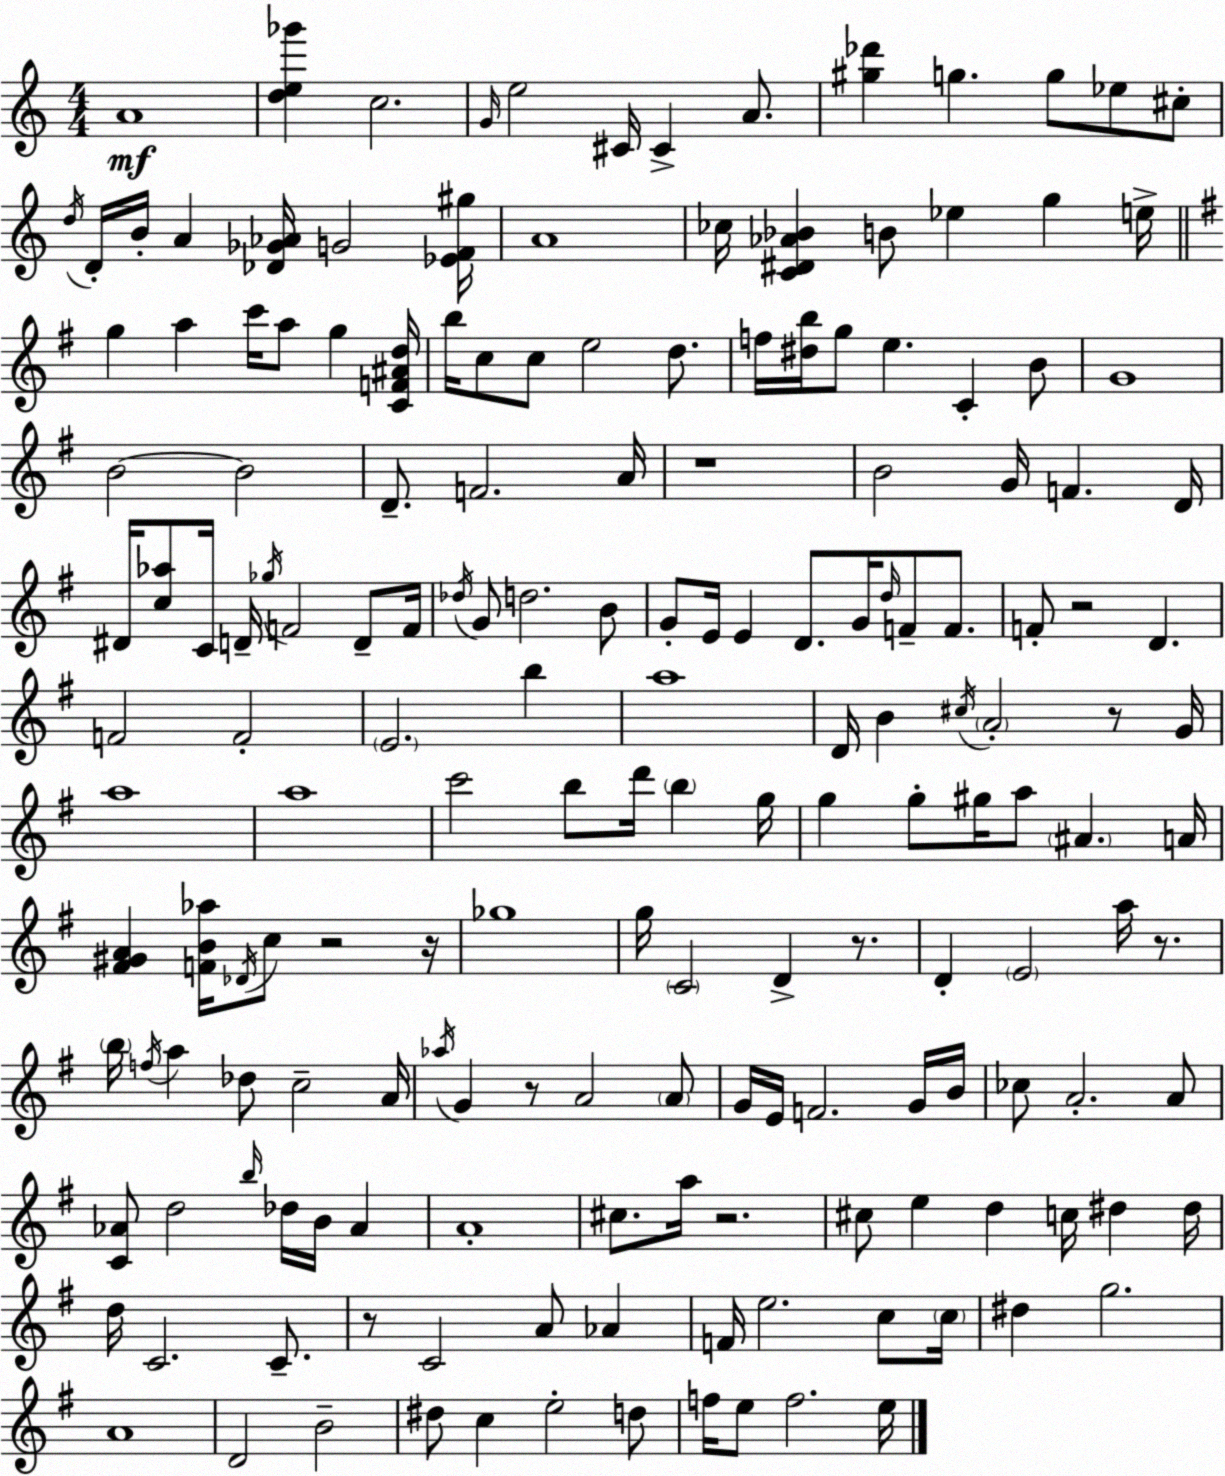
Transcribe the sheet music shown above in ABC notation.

X:1
T:
M:4/4
L:1/8
K:Am
!mf!A8 | [de_g']2 c6 | {G/2} e4 ^C/2 !accent!^C2 A3/2 | [^g_d']2 =g3 =g _e .^c |
{/d/2} .D/2 .B/2 A2 [_D_G_A]/2 =G4 [_EF^g]/2 | A8 | _c/2 [=C^D_A_B]2 =B _e2 g2 !accent!=e/2 ||
K:G
g2 a2 c'/2 a g2 [C=F^Ad]/2 | b/2 c c e4 d3/2 | =f/2 [^db]/2 g e3 .C2 B | G8 |
B4- B4 | !tenuto!D3/2 =F6 A/2 | z8 | B4 G/2 =F3 D/2 |
^D/2 [c_a] C/2 !tenuto!=D/2 {/_g/2} =F4 !tenuto!=D =F/2 | {/_d/2} G =d6 B | .G E/2 E2 D3/2 G/2 {d/2} !tenuto!=F =F3/2 | .=F z4 D3 |
=F4 .=F4 | E6 b2 | a8 | D/2 B2 {/^c/2} .A4 z G/2 |
a8 | a8 | c'4 b d'/2 b2 g/2 | g2 .g ^g/2 a ^A3 =A/2 |
[F^GA]2 [=FB_a]/2 {/_D/2} c z4 z/2 | _g8 | g/2 C4 !accent!D2 z3/2 | .D2 E4 a/2 z3/2 |
b/2 {/=f/2} a2 _d !tenuto!c4 A/2 | {/_a/2} G2 z =A4 =A | G/2 E/2 =F6 G/2 B/2 | _c .A6 A |
[C_A] d4 {b/2} _d/2 B/2 _A2 | .A8 | ^c3/2 a/2 z6 | ^c e2 d2 =c/2 ^d2 ^d/2 |
d/2 C6 !tenuto!C3/2 | z C4 A _A2 | =F/2 e6 c c/2 | ^d2 g6 |
A8 | D4 !tenuto!B4 | ^d c2 .e4 =d | =f/2 e =f6 e/2 |]